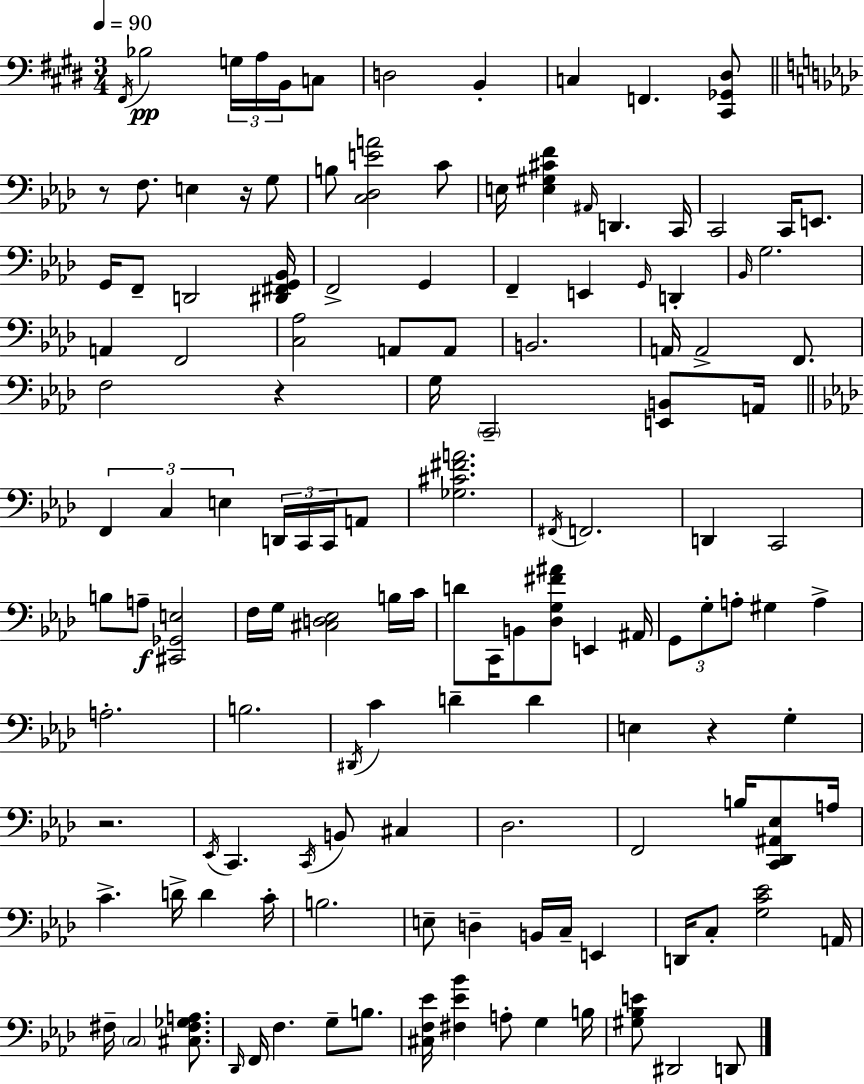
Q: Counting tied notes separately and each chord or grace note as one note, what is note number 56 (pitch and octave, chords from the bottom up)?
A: C2